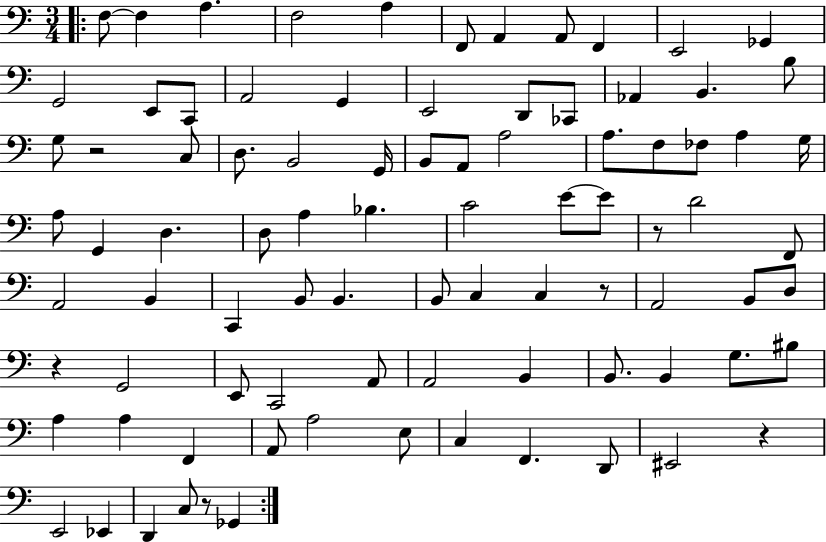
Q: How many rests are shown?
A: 6